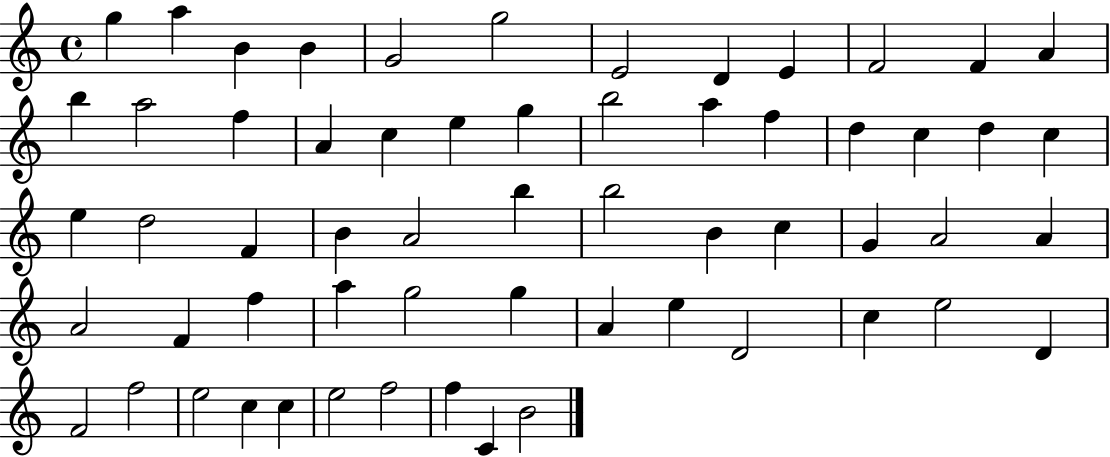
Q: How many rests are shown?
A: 0